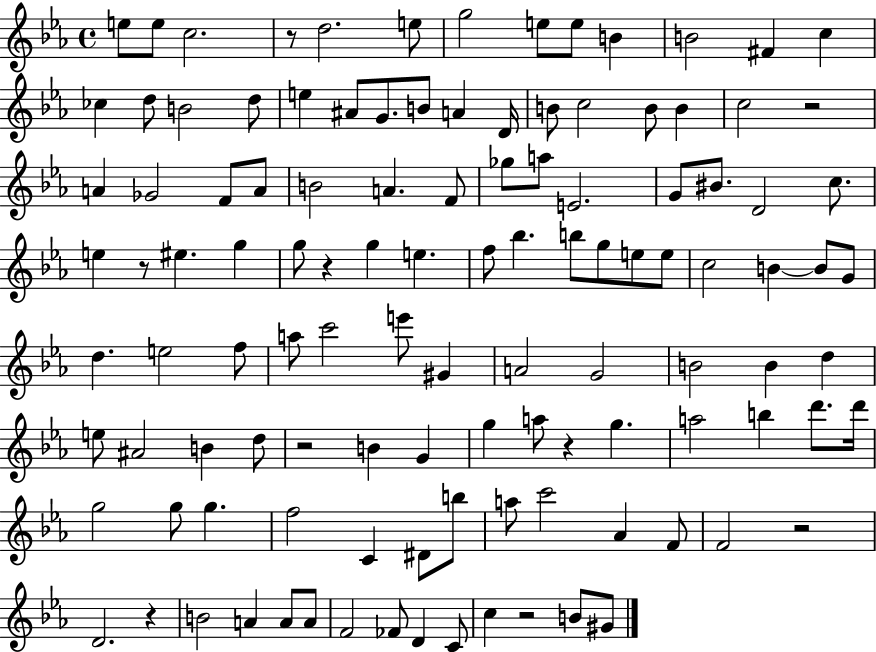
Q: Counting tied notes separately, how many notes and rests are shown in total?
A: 115